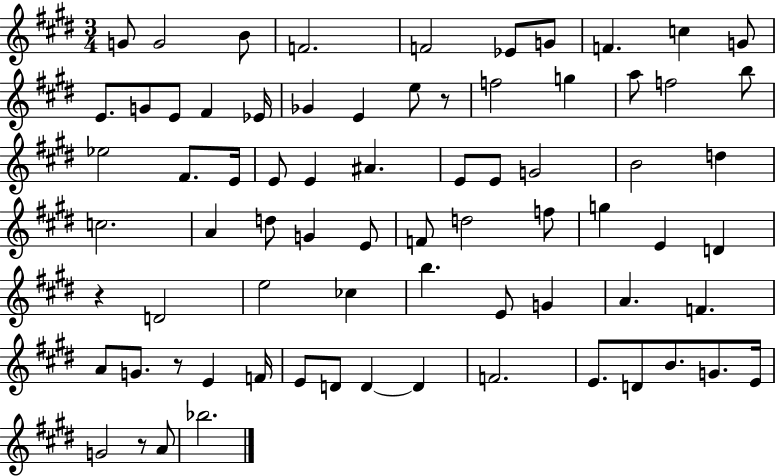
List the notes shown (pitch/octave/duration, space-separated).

G4/e G4/h B4/e F4/h. F4/h Eb4/e G4/e F4/q. C5/q G4/e E4/e. G4/e E4/e F#4/q Eb4/s Gb4/q E4/q E5/e R/e F5/h G5/q A5/e F5/h B5/e Eb5/h F#4/e. E4/s E4/e E4/q A#4/q. E4/e E4/e G4/h B4/h D5/q C5/h. A4/q D5/e G4/q E4/e F4/e D5/h F5/e G5/q E4/q D4/q R/q D4/h E5/h Cb5/q B5/q. E4/e G4/q A4/q. F4/q. A4/e G4/e. R/e E4/q F4/s E4/e D4/e D4/q D4/q F4/h. E4/e. D4/e B4/e. G4/e. E4/s G4/h R/e A4/e Bb5/h.